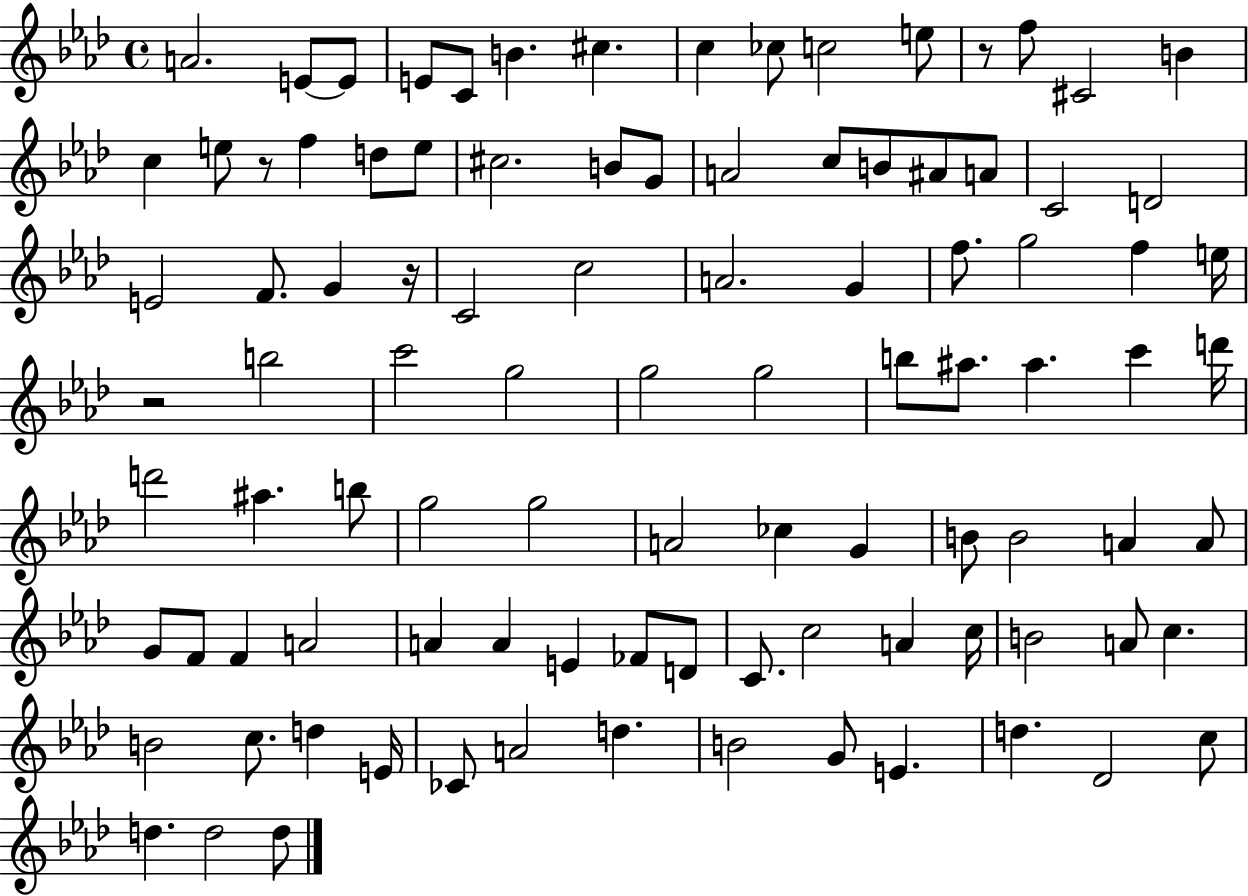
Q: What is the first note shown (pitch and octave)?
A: A4